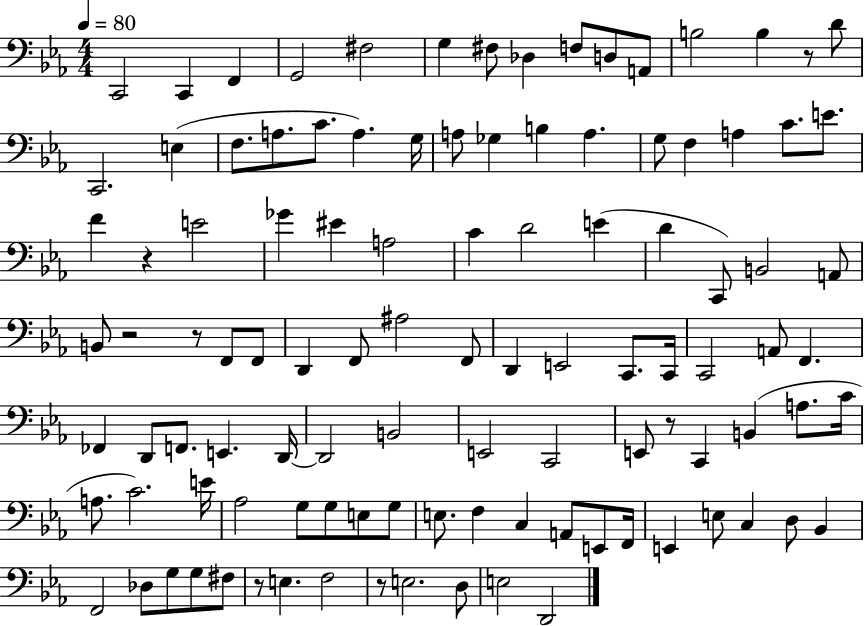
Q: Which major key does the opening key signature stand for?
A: Eb major